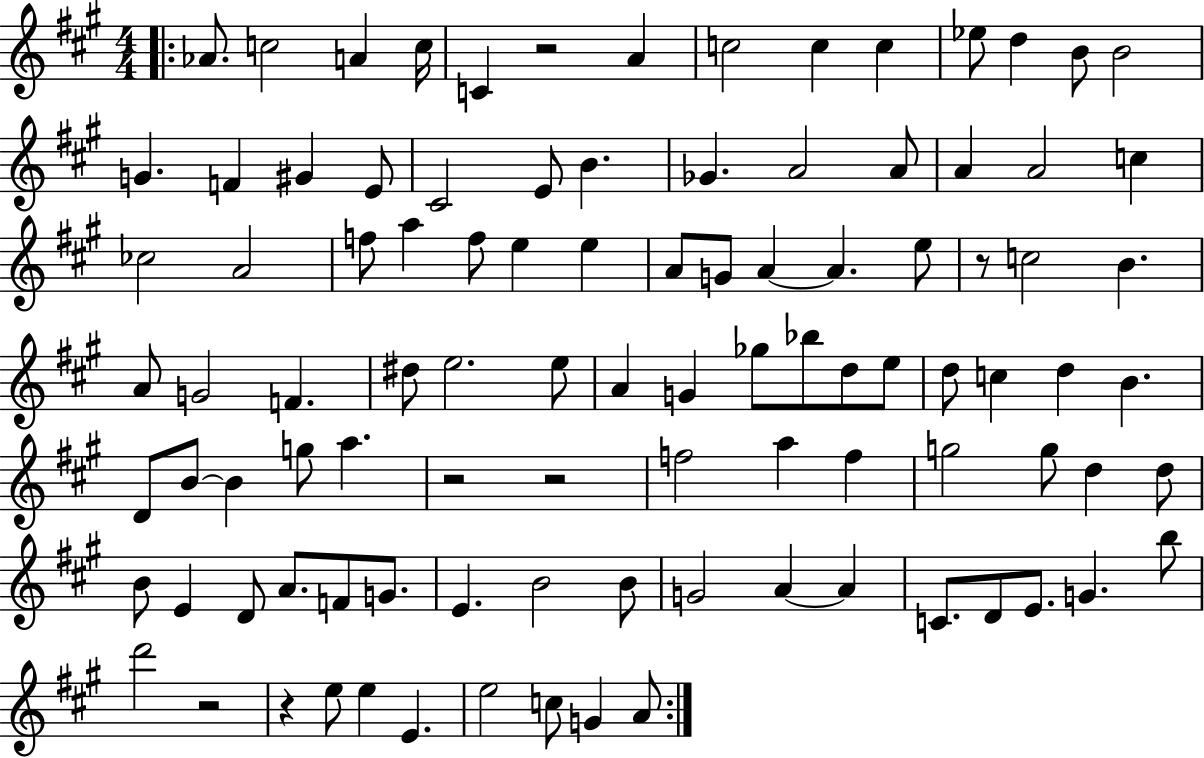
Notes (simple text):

Ab4/e. C5/h A4/q C5/s C4/q R/h A4/q C5/h C5/q C5/q Eb5/e D5/q B4/e B4/h G4/q. F4/q G#4/q E4/e C#4/h E4/e B4/q. Gb4/q. A4/h A4/e A4/q A4/h C5/q Cb5/h A4/h F5/e A5/q F5/e E5/q E5/q A4/e G4/e A4/q A4/q. E5/e R/e C5/h B4/q. A4/e G4/h F4/q. D#5/e E5/h. E5/e A4/q G4/q Gb5/e Bb5/e D5/e E5/e D5/e C5/q D5/q B4/q. D4/e B4/e B4/q G5/e A5/q. R/h R/h F5/h A5/q F5/q G5/h G5/e D5/q D5/e B4/e E4/q D4/e A4/e. F4/e G4/e. E4/q. B4/h B4/e G4/h A4/q A4/q C4/e. D4/e E4/e. G4/q. B5/e D6/h R/h R/q E5/e E5/q E4/q. E5/h C5/e G4/q A4/e